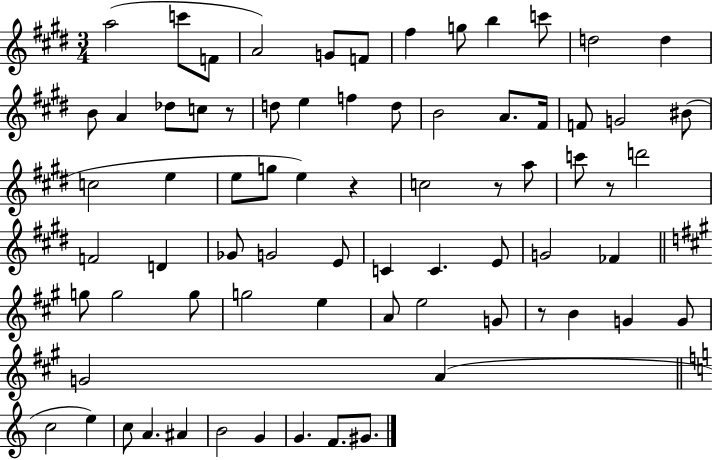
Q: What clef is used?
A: treble